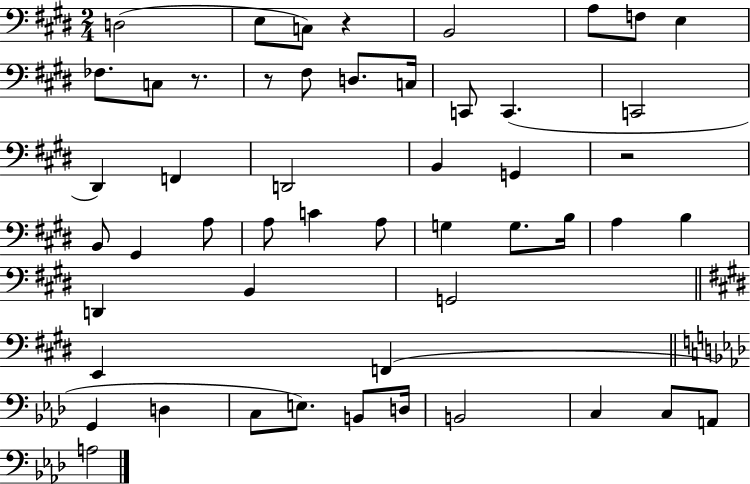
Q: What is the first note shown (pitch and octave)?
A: D3